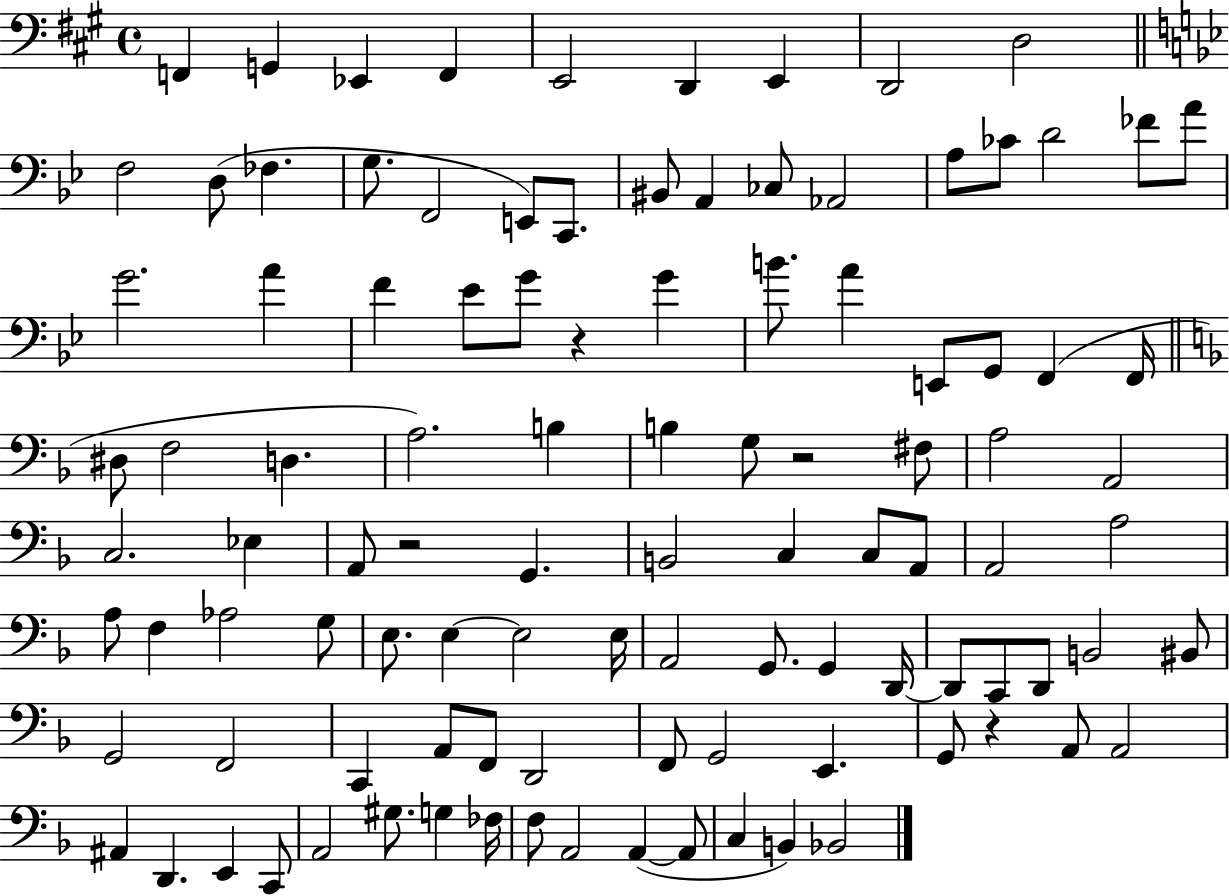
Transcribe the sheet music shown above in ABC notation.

X:1
T:
M:C
L:1/8
K:A clef=bass
=F,,2 =G,,2 _E,,2 =F,,2 | E,,4 D,,2 E,,2 | D,,4 D,4 ||
K:Gm clef=bass
F,4 (D, _F,3 | G,3/2 F,,4 =E,,) C,,3/2 | ^B,, A,,2 _C, _A,,4 | A, _C D4 _F A |
G6 A2 | F2 E G z2 G2 | =B3/2 A2 =E,, G,, (F,,2 F,,/2 ||
K:F clef=bass
^D, F,4 =D,3 | A,6) =B,2 | =B,2 G, z4 ^F, | A,4 A,,4 |
C,6 _E,2 | A,, z4 G,,3 | =B,,4 C,2 C, A,, | A,,4 A,4 |
A, F,2 _A,4 G, | E,3/2 E,2- E,4 E,/2 | A,,4 G,,3/2 G,,2 D,,/2- | D,, C,, D,, =B,,4 ^B,, |
G,,4 F,,4 | C,,2 A,, F,, D,,4 | F,, G,,4 E,,3 | G,, z2 A,, A,,4 |
^A,,2 D,,3 E,,2 C,, | A,,4 ^G,3/2 =G,2 _F,/2 | F, A,,4 (A,,2- A,, | C,2 =B,,2) _B,,4 |]